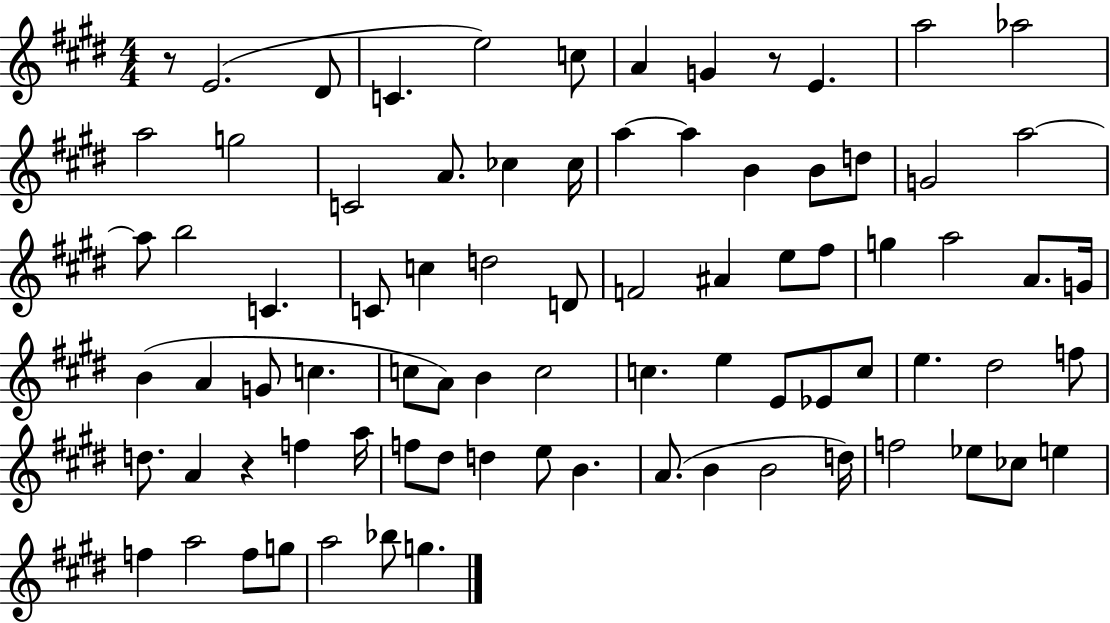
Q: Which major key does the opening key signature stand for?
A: E major